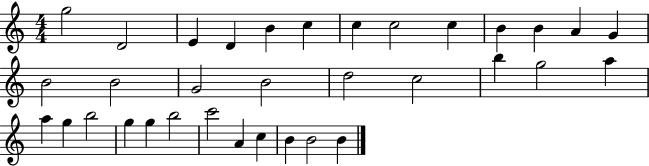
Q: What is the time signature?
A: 4/4